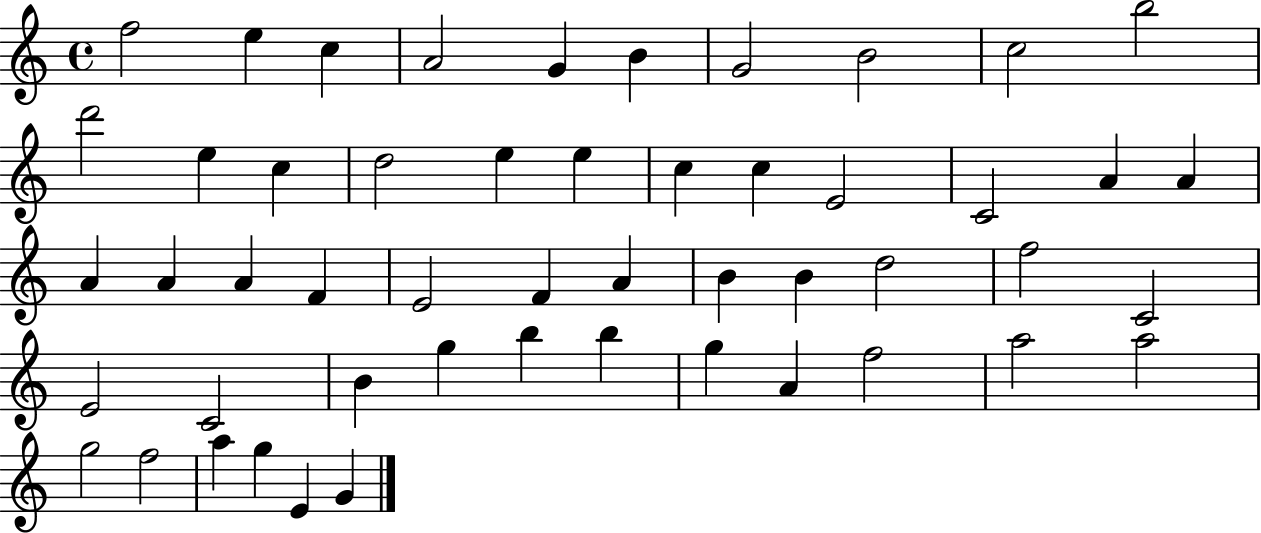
X:1
T:
M:C
L:1/8
K:C
f4 e2 c2 | A4 G2 B2 | G4 B4 | c4 b4 |
d'4 e2 c2 | d4 e2 e2 | c2 c2 E4 | C4 A2 A2 |
A2 A2 A2 F2 | E4 F2 A2 | B2 B2 d4 | f4 C4 |
E4 C4 | B2 g2 b2 b2 | g2 A2 f4 | a4 a4 |
g4 f4 | a2 g2 E2 G2 |]